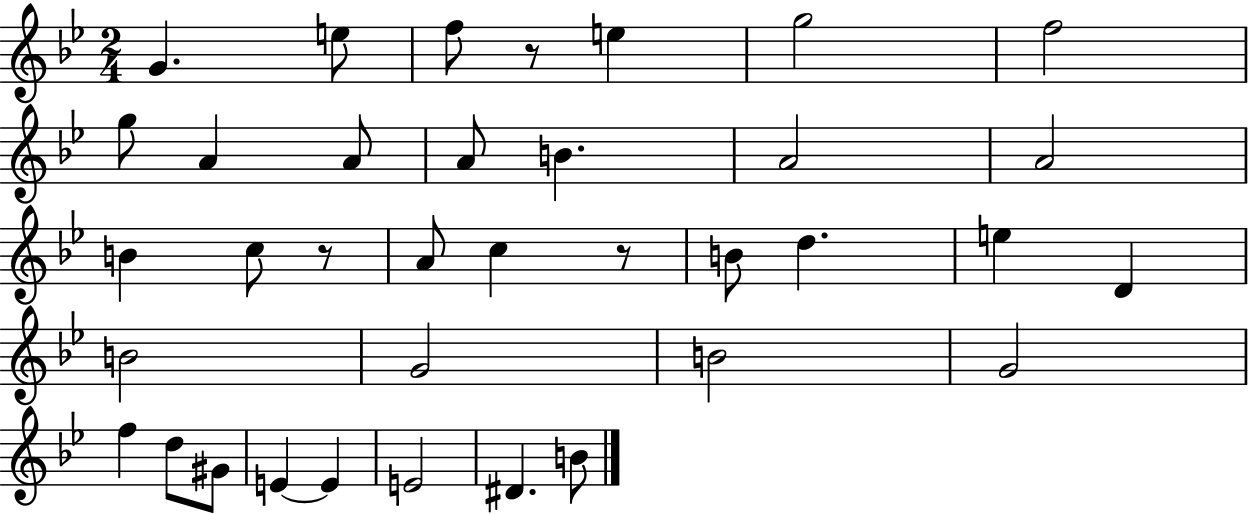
G4/q. E5/e F5/e R/e E5/q G5/h F5/h G5/e A4/q A4/e A4/e B4/q. A4/h A4/h B4/q C5/e R/e A4/e C5/q R/e B4/e D5/q. E5/q D4/q B4/h G4/h B4/h G4/h F5/q D5/e G#4/e E4/q E4/q E4/h D#4/q. B4/e